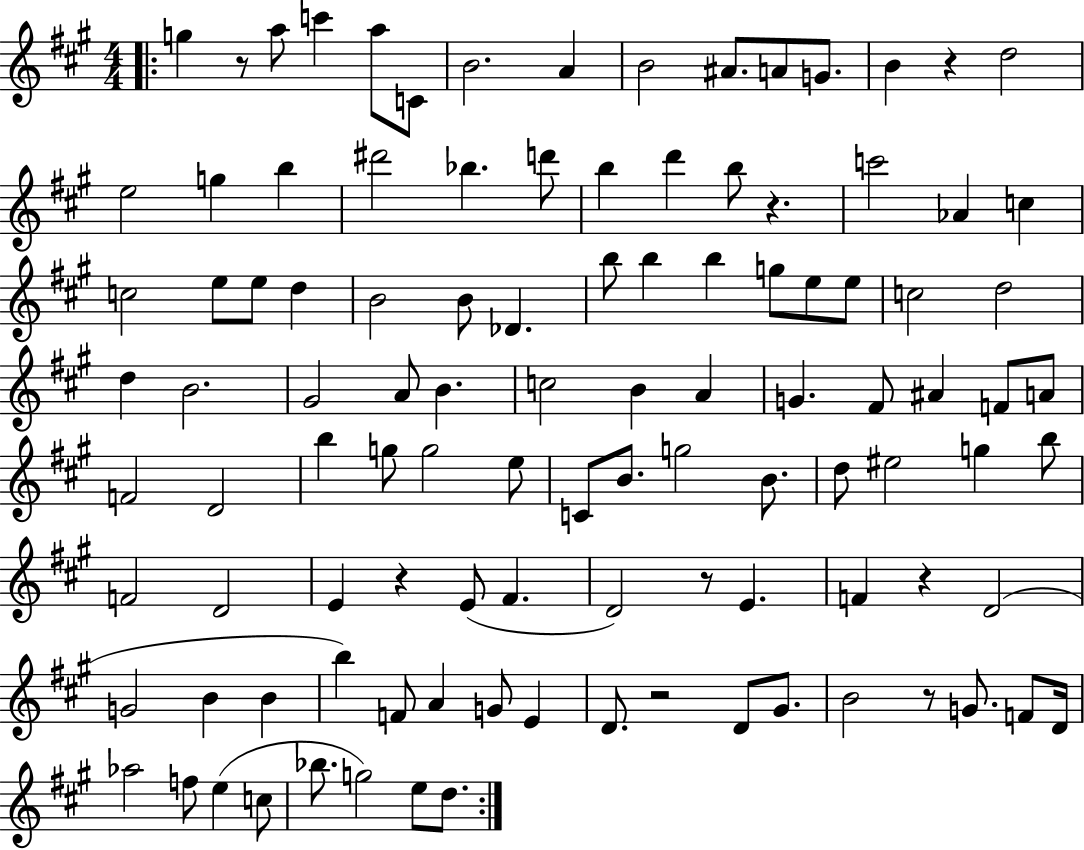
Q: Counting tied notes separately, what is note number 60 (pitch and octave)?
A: C4